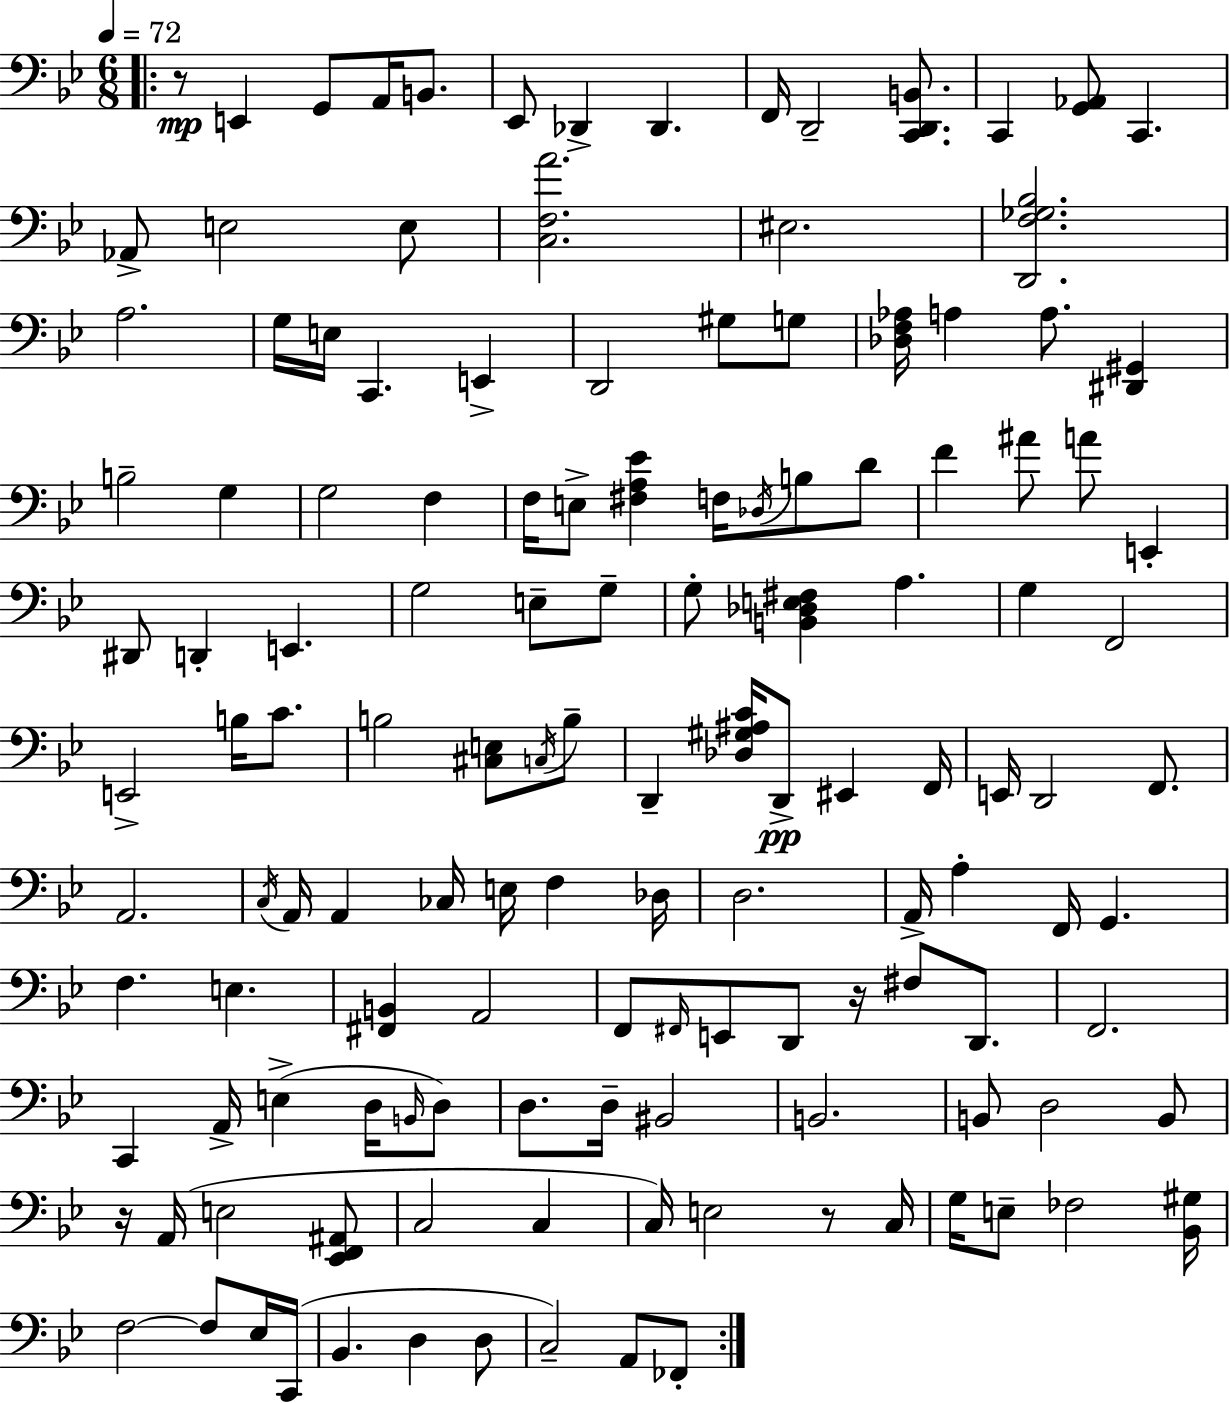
R/e E2/q G2/e A2/s B2/e. Eb2/e Db2/q Db2/q. F2/s D2/h [C2,D2,B2]/e. C2/q [G2,Ab2]/e C2/q. Ab2/e E3/h E3/e [C3,F3,A4]/h. E#3/h. [D2,F3,Gb3,Bb3]/h. A3/h. G3/s E3/s C2/q. E2/q D2/h G#3/e G3/e [Db3,F3,Ab3]/s A3/q A3/e. [D#2,G#2]/q B3/h G3/q G3/h F3/q F3/s E3/e [F#3,A3,Eb4]/q F3/s {Db3/s} B3/e D4/e F4/q A#4/e A4/e E2/q D#2/e D2/q E2/q. G3/h E3/e G3/e G3/e [B2,Db3,E3,F#3]/q A3/q. G3/q F2/h E2/h B3/s C4/e. B3/h [C#3,E3]/e {C3/s} B3/e D2/q [Db3,G#3,A#3,C4]/s D2/e E#2/q F2/s E2/s D2/h F2/e. A2/h. {C3/s} A2/s A2/q Cb3/s E3/s F3/q Db3/s D3/h. A2/s A3/q F2/s G2/q. F3/q. E3/q. [F#2,B2]/q A2/h F2/e {F#2/s} E2/e D2/e R/s F#3/e D2/e. F2/h. C2/q A2/s E3/q D3/s {B2/s} D3/e D3/e. D3/s B#2/h B2/h. B2/e D3/h B2/e R/s A2/s E3/h [Eb2,F2,A#2]/e C3/h C3/q C3/s E3/h R/e C3/s G3/s E3/e Fb3/h [Bb2,G#3]/s F3/h F3/e Eb3/s C2/s Bb2/q. D3/q D3/e C3/h A2/e Fb2/e